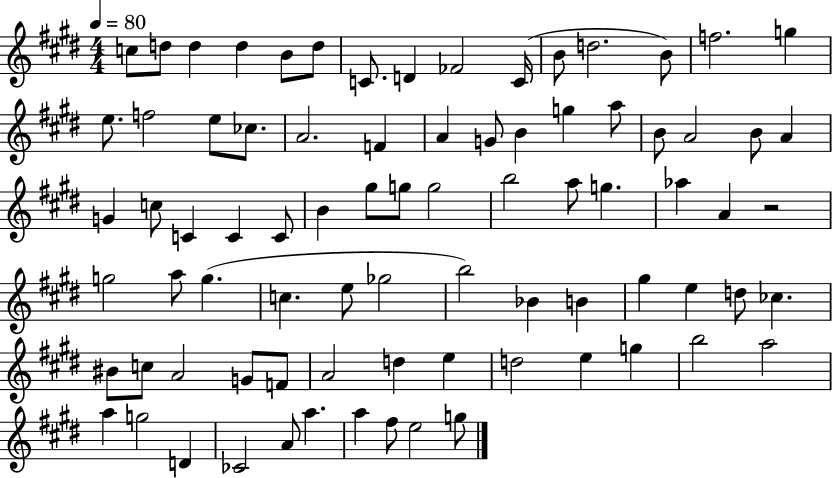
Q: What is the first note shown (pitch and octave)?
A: C5